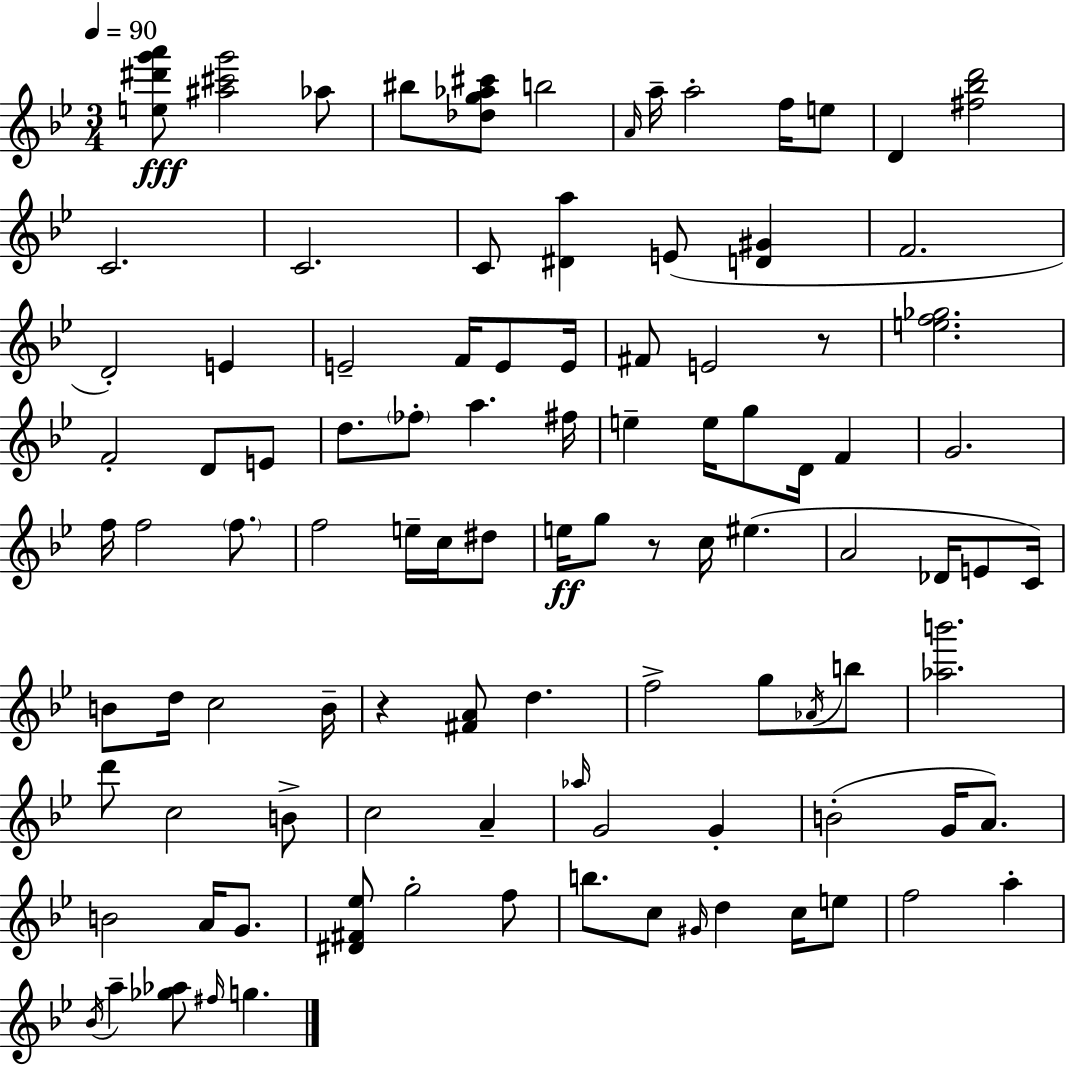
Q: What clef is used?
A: treble